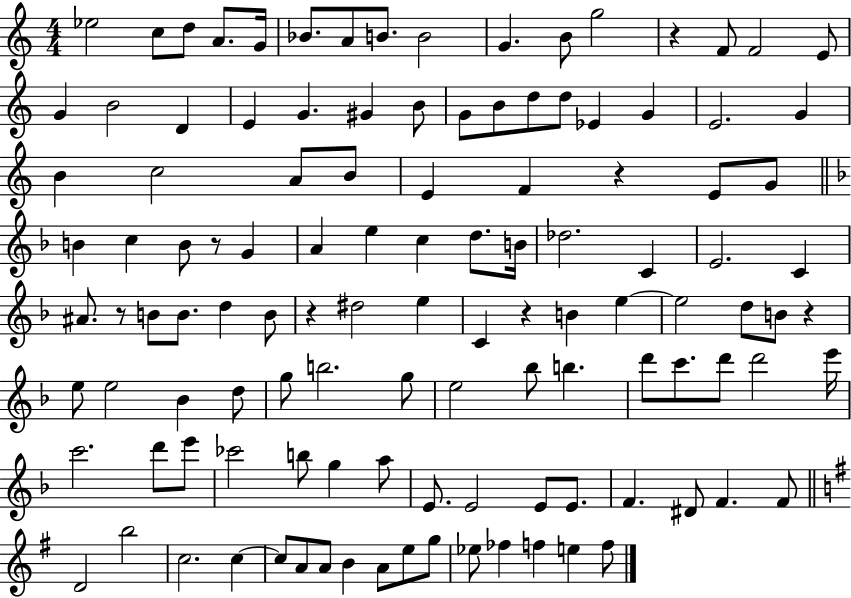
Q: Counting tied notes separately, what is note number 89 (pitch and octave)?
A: E4